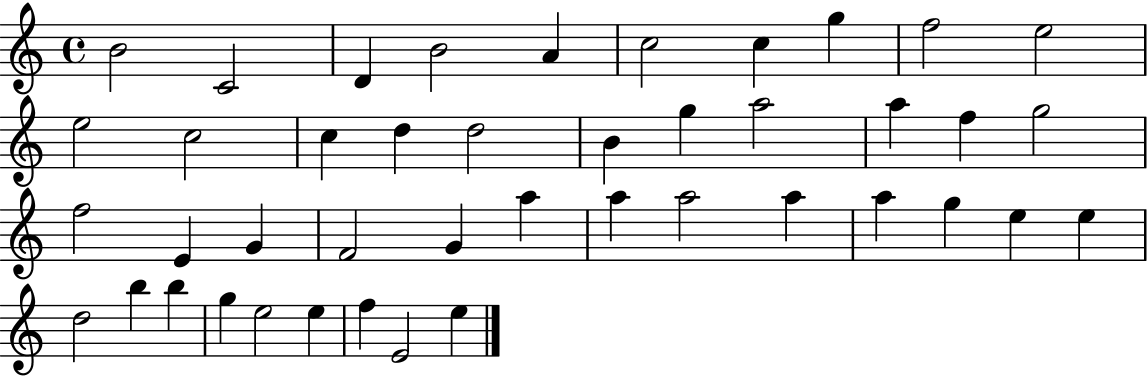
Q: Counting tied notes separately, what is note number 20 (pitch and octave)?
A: F5